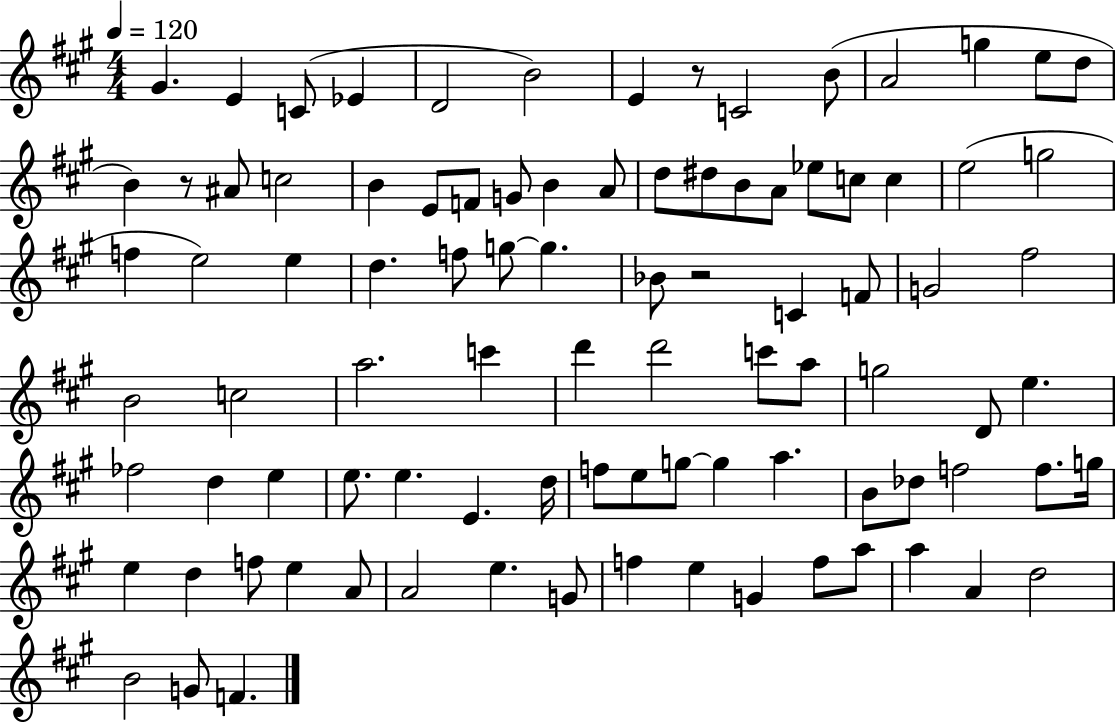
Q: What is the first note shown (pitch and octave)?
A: G#4